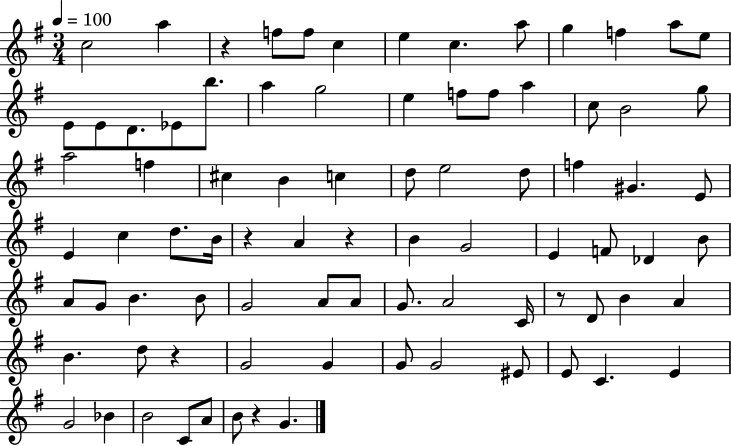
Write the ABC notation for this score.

X:1
T:
M:3/4
L:1/8
Q:1/4=100
K:G
c4 a2 | z2 =f =f c2 | e2 c3 a | g2 =f2 a e |
E E D3/2 _E b3/2 | a2 g4 | e2 =f =f a2 | c B4 g |
a4 =f2 | ^c2 B2 =c2 | d e4 d | =f2 ^G3 E |
E2 c2 d3/2 B/2 | z2 A2 z2 | B2 G4 | E2 =F _D2 B |
A G B3 B | G4 A A | G3/2 A4 C/2 | z D B2 A2 |
B3 d z2 | G4 G2 | G G4 ^E | E C3 E2 |
G4 _B2 | B4 C A | B z2 G3 |]